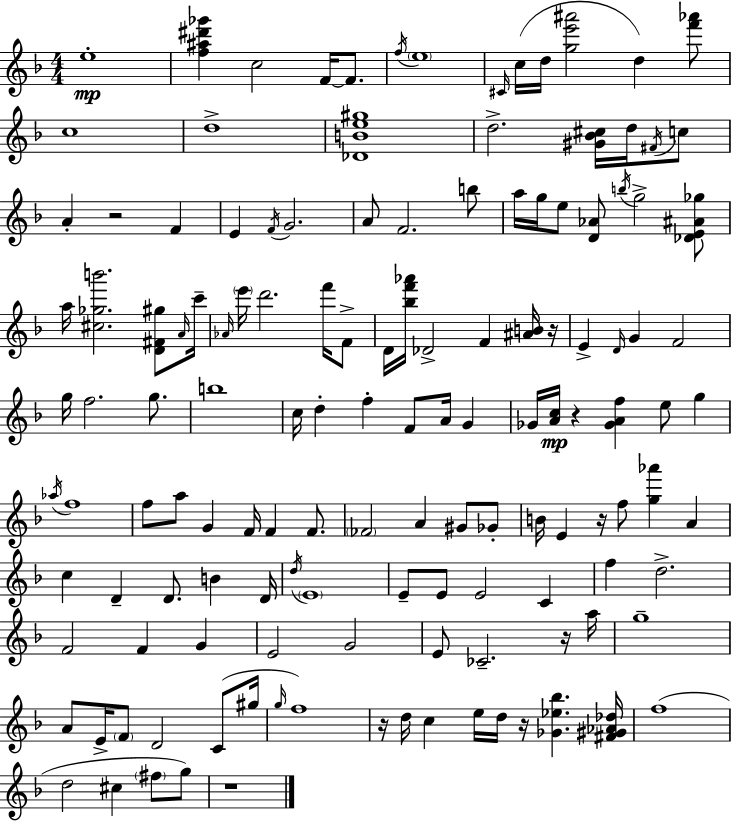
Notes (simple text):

E5/w [F5,A#5,D#6,Gb6]/q C5/h F4/s F4/e. {F5/s} E5/w {C#4/s} C5/s D5/s [G5,E6,A#6]/h D5/q [F6,Ab6]/e C5/w D5/w [Db4,B4,E5,G#5]/w D5/h. [G#4,Bb4,C#5]/s D5/s {F#4/s} C5/e A4/q R/h F4/q E4/q {F4/s} G4/h. A4/e F4/h. B5/e A5/s G5/s E5/e [D4,Ab4]/e {B5/s} G5/h [Db4,E4,A#4,Gb5]/e A5/s [C#5,Gb5,B6]/h. [D4,F#4,G#5]/e {A4/s} C6/s {Ab4/s} E6/s D6/h. F6/s F4/e D4/s [Bb5,F6,Ab6]/s Db4/h F4/q [A#4,B4]/s R/s E4/q {D4/s} G4/q F4/h G5/s F5/h. G5/e. B5/w C5/s D5/q F5/q F4/e A4/s G4/q Gb4/s [A4,C5]/s R/q [Gb4,A4,F5]/q E5/e G5/q {Ab5/s} F5/w F5/e A5/e G4/q F4/s F4/q F4/e. Fb4/h A4/q G#4/e Gb4/e B4/s E4/q R/s F5/e [G5,Ab6]/q A4/q C5/q D4/q D4/e. B4/q D4/s {D5/s} E4/w E4/e E4/e E4/h C4/q F5/q D5/h. F4/h F4/q G4/q E4/h G4/h E4/e Cb4/h. R/s A5/s G5/w A4/e E4/s F4/e D4/h C4/e G#5/s {G5/s} F5/w R/s D5/s C5/q E5/s D5/s R/s [Gb4,Eb5,Bb5]/q. [F#4,G#4,Ab4,Db5]/s F5/w D5/h C#5/q F#5/e G5/e R/w